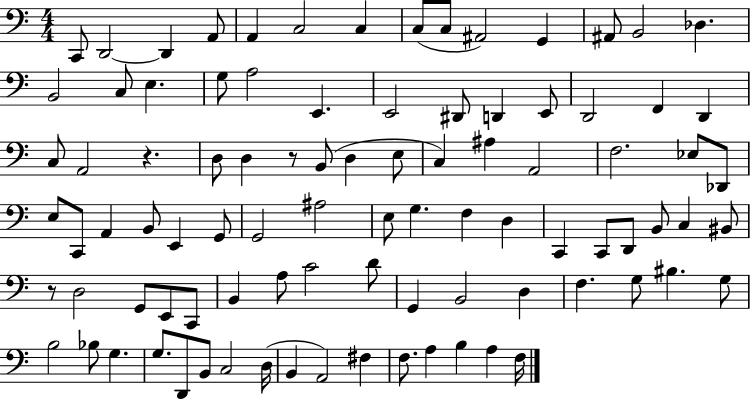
X:1
T:
M:4/4
L:1/8
K:C clef=bass
C,, D,,4- D,,2 A,, | A,,2 C,4 C,2 | (C, C, ^A,,4) G,,2 | ^A,, B,,4 _D,3 |
B,,4 C, E,3 | G, A,4 E,,3 | E,,4 ^D,, =D,,2 E,, | D,,4 F,,2 D,,2 |
C, A,,4 z3 | D, D,2 z (B,, D,2 E, | C,2) ^A,2 =A,,4 | F,6 _E, _D,, |
E, C,, A,,2 B,, E,,2 G,, | G,,4 ^A,4 | E, G,3 F,2 D,2 | C,,2 C,, D,, B,, C,2 ^B,, |
z D,4 G,, E,, C,, | B,,2 A, C4 D | G,,2 B,,4 D,2 | F,3 G, ^B,3 G, |
B,4 _B, G,3 | G,3/2 D,, B,, C,4 (D,/2 | B,,2 A,,4) ^F,2 | F,3/2 A,2 B,2 A,2 F,/2 |]